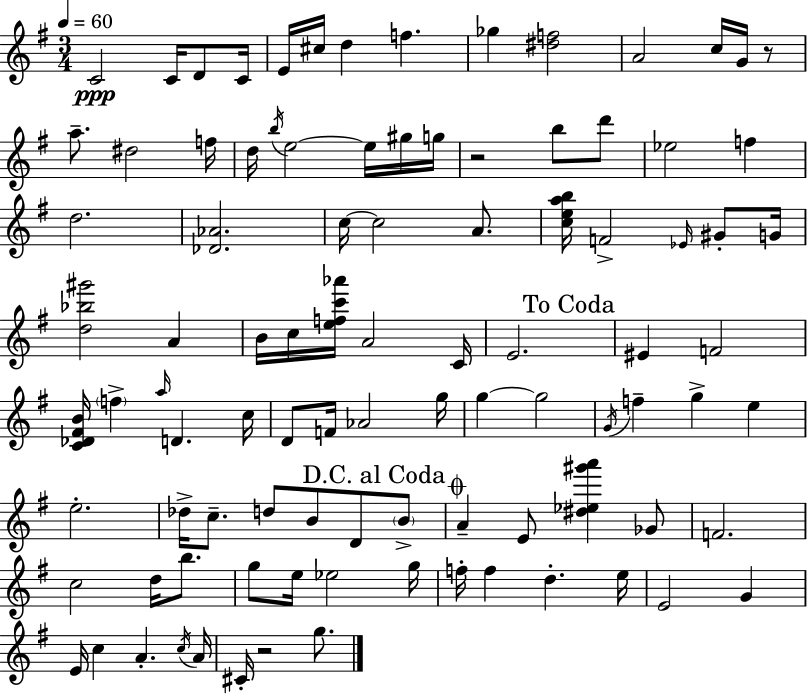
C4/h C4/s D4/e C4/s E4/s C#5/s D5/q F5/q. Gb5/q [D#5,F5]/h A4/h C5/s G4/s R/e A5/e. D#5/h F5/s D5/s {B5/s} E5/h E5/s G#5/s G5/s R/h B5/e D6/e Eb5/h F5/q D5/h. [Db4,Ab4]/h. C5/s C5/h A4/e. [C5,E5,A5,B5]/s F4/h {Eb4/s} G#4/e G4/s [D5,Bb5,G#6]/h A4/q B4/s C5/s [E5,F5,C6,Ab6]/s A4/h C4/s E4/h. E#4/q F4/h [C4,Db4,F#4,B4]/s F5/q {A5/s} D4/q. C5/s D4/e F4/s Ab4/h G5/s G5/q G5/h {G4/s} F5/q G5/q E5/q E5/h. Db5/s C5/e. D5/e B4/e D4/e B4/e A4/q E4/e [D#5,Eb5,G#6,A6]/q Gb4/e F4/h. C5/h D5/s B5/e. G5/e E5/s Eb5/h G5/s F5/s F5/q D5/q. E5/s E4/h G4/q E4/s C5/q A4/q. {C5/s} A4/s C#4/s R/h G5/e.